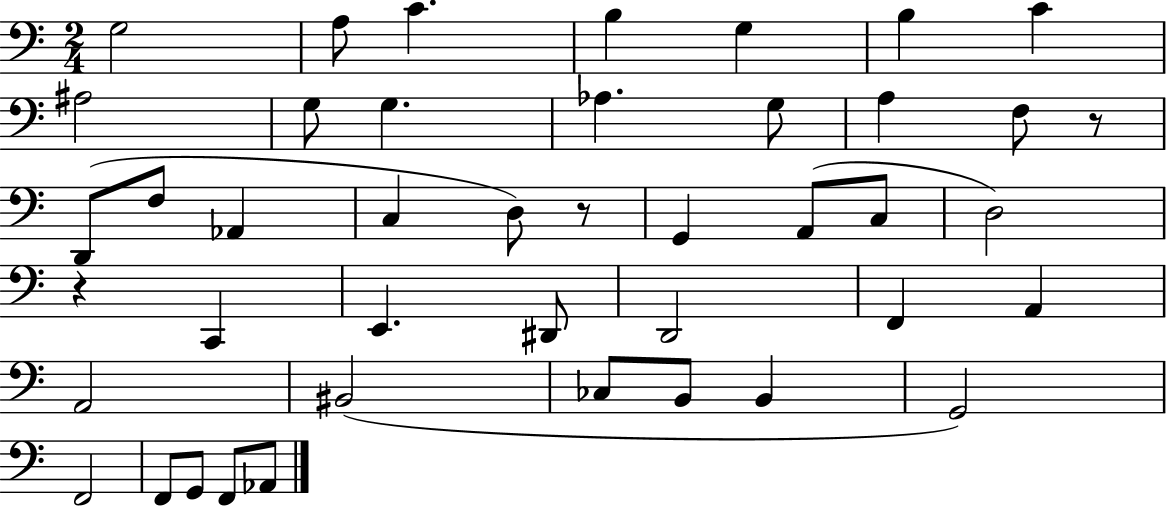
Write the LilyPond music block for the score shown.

{
  \clef bass
  \numericTimeSignature
  \time 2/4
  \key c \major
  g2 | a8 c'4. | b4 g4 | b4 c'4 | \break ais2 | g8 g4. | aes4. g8 | a4 f8 r8 | \break d,8( f8 aes,4 | c4 d8) r8 | g,4 a,8( c8 | d2) | \break r4 c,4 | e,4. dis,8 | d,2 | f,4 a,4 | \break a,2 | bis,2( | ces8 b,8 b,4 | g,2) | \break f,2 | f,8 g,8 f,8 aes,8 | \bar "|."
}